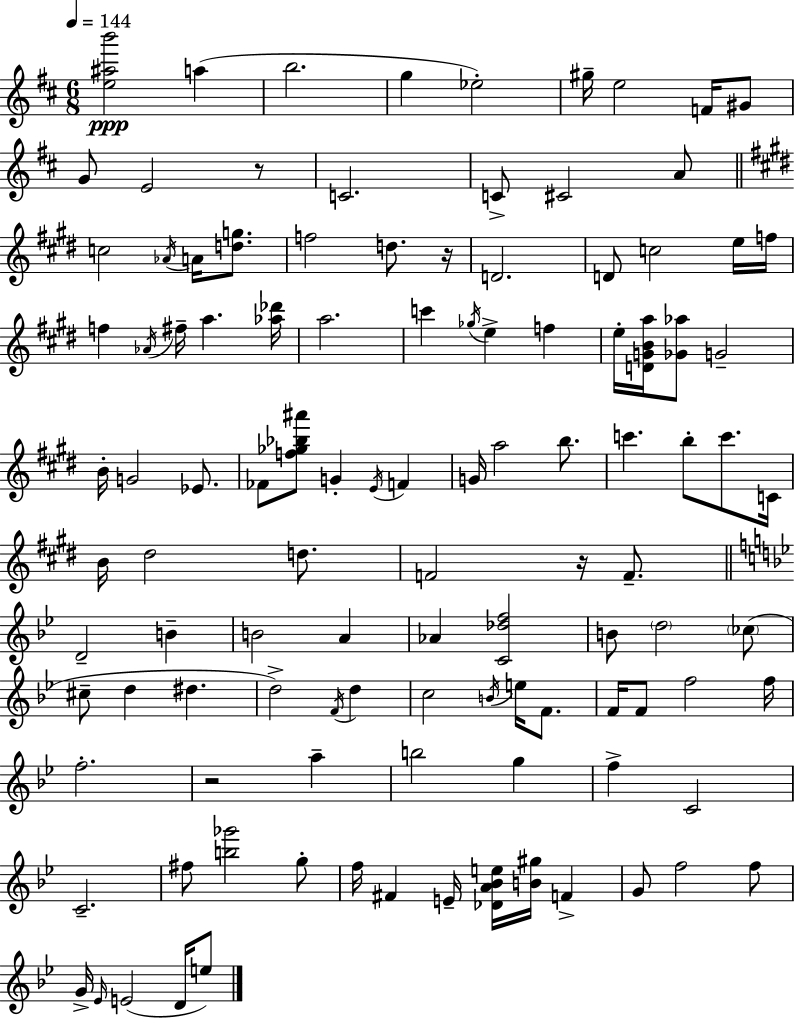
{
  \clef treble
  \numericTimeSignature
  \time 6/8
  \key d \major
  \tempo 4 = 144
  <e'' ais'' b'''>2\ppp a''4( | b''2. | g''4 ees''2-.) | gis''16-- e''2 f'16 gis'8 | \break g'8 e'2 r8 | c'2. | c'8-> cis'2 a'8 | \bar "||" \break \key e \major c''2 \acciaccatura { aes'16 } a'16 <d'' g''>8. | f''2 d''8. r16 | d'2. | d'8 c''2 e''16 f''16 | \break f''4 \acciaccatura { aes'16 } fis''16-- a''4. <aes'' des'''>16 | a''2. | c'''4 \acciaccatura { ges''16 } e''4-> f''4 | e''16-. <d' g' b' a''>16 <ges' aes''>8 g'2-- | \break b'16-. g'2 ees'8. | fes'8 <f'' ges'' bes'' ais'''>8 g'4-. \acciaccatura { e'16 } f'4 | g'16 a''2 b''8. | c'''4. b''8-. c'''8. c'16 | \break b'16 dis''2 d''8. | f'2 r16 f'8.-- | \bar "||" \break \key bes \major d'2-- b'4-- | b'2 a'4 | aes'4 <c' des'' f''>2 | b'8 \parenthesize d''2 \parenthesize ces''8( | \break cis''8-- d''4 dis''4. | d''2->) \acciaccatura { f'16 } d''4 | c''2 \acciaccatura { b'16 } e''16 f'8. | f'16 f'8 f''2 f''16 | \break f''2.-. | r2 a''4-- | b''2 g''4 | f''4-> c'2 | \break c'2.-- | fis''8 <b'' ges'''>2 g''8-. | f''16 fis'4 e'16-- <des' a' bes' e''>16 <b' gis''>16 f'4-> | g'8 f''2 f''8 | \break g'16-> \grace { ees'16 } e'2( d'16 e''8) | \bar "|."
}